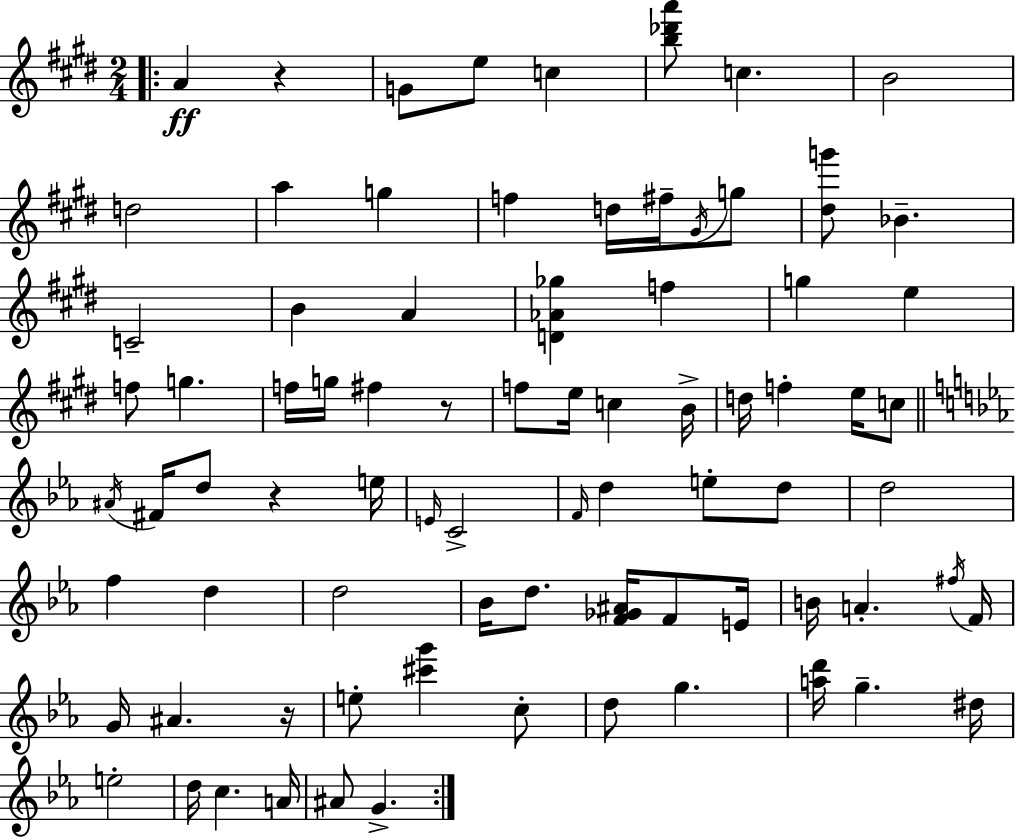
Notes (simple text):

A4/q R/q G4/e E5/e C5/q [B5,Db6,A6]/e C5/q. B4/h D5/h A5/q G5/q F5/q D5/s F#5/s {G#4/s} G5/e [D#5,G6]/e Bb4/q. C4/h B4/q A4/q [D4,Ab4,Gb5]/q F5/q G5/q E5/q F5/e G5/q. F5/s G5/s F#5/q R/e F5/e E5/s C5/q B4/s D5/s F5/q E5/s C5/e {A#4/s} F#4/s D5/e R/q E5/s {E4/s} C4/h {F4/s} D5/q E5/e D5/e D5/h F5/q D5/q D5/h Bb4/s D5/e. [F4,Gb4,A#4]/s F4/e E4/s B4/s A4/q. {F#5/s} F4/s G4/s A#4/q. R/s E5/e [C#6,G6]/q C5/e D5/e G5/q. [A5,D6]/s G5/q. D#5/s E5/h D5/s C5/q. A4/s A#4/e G4/q.